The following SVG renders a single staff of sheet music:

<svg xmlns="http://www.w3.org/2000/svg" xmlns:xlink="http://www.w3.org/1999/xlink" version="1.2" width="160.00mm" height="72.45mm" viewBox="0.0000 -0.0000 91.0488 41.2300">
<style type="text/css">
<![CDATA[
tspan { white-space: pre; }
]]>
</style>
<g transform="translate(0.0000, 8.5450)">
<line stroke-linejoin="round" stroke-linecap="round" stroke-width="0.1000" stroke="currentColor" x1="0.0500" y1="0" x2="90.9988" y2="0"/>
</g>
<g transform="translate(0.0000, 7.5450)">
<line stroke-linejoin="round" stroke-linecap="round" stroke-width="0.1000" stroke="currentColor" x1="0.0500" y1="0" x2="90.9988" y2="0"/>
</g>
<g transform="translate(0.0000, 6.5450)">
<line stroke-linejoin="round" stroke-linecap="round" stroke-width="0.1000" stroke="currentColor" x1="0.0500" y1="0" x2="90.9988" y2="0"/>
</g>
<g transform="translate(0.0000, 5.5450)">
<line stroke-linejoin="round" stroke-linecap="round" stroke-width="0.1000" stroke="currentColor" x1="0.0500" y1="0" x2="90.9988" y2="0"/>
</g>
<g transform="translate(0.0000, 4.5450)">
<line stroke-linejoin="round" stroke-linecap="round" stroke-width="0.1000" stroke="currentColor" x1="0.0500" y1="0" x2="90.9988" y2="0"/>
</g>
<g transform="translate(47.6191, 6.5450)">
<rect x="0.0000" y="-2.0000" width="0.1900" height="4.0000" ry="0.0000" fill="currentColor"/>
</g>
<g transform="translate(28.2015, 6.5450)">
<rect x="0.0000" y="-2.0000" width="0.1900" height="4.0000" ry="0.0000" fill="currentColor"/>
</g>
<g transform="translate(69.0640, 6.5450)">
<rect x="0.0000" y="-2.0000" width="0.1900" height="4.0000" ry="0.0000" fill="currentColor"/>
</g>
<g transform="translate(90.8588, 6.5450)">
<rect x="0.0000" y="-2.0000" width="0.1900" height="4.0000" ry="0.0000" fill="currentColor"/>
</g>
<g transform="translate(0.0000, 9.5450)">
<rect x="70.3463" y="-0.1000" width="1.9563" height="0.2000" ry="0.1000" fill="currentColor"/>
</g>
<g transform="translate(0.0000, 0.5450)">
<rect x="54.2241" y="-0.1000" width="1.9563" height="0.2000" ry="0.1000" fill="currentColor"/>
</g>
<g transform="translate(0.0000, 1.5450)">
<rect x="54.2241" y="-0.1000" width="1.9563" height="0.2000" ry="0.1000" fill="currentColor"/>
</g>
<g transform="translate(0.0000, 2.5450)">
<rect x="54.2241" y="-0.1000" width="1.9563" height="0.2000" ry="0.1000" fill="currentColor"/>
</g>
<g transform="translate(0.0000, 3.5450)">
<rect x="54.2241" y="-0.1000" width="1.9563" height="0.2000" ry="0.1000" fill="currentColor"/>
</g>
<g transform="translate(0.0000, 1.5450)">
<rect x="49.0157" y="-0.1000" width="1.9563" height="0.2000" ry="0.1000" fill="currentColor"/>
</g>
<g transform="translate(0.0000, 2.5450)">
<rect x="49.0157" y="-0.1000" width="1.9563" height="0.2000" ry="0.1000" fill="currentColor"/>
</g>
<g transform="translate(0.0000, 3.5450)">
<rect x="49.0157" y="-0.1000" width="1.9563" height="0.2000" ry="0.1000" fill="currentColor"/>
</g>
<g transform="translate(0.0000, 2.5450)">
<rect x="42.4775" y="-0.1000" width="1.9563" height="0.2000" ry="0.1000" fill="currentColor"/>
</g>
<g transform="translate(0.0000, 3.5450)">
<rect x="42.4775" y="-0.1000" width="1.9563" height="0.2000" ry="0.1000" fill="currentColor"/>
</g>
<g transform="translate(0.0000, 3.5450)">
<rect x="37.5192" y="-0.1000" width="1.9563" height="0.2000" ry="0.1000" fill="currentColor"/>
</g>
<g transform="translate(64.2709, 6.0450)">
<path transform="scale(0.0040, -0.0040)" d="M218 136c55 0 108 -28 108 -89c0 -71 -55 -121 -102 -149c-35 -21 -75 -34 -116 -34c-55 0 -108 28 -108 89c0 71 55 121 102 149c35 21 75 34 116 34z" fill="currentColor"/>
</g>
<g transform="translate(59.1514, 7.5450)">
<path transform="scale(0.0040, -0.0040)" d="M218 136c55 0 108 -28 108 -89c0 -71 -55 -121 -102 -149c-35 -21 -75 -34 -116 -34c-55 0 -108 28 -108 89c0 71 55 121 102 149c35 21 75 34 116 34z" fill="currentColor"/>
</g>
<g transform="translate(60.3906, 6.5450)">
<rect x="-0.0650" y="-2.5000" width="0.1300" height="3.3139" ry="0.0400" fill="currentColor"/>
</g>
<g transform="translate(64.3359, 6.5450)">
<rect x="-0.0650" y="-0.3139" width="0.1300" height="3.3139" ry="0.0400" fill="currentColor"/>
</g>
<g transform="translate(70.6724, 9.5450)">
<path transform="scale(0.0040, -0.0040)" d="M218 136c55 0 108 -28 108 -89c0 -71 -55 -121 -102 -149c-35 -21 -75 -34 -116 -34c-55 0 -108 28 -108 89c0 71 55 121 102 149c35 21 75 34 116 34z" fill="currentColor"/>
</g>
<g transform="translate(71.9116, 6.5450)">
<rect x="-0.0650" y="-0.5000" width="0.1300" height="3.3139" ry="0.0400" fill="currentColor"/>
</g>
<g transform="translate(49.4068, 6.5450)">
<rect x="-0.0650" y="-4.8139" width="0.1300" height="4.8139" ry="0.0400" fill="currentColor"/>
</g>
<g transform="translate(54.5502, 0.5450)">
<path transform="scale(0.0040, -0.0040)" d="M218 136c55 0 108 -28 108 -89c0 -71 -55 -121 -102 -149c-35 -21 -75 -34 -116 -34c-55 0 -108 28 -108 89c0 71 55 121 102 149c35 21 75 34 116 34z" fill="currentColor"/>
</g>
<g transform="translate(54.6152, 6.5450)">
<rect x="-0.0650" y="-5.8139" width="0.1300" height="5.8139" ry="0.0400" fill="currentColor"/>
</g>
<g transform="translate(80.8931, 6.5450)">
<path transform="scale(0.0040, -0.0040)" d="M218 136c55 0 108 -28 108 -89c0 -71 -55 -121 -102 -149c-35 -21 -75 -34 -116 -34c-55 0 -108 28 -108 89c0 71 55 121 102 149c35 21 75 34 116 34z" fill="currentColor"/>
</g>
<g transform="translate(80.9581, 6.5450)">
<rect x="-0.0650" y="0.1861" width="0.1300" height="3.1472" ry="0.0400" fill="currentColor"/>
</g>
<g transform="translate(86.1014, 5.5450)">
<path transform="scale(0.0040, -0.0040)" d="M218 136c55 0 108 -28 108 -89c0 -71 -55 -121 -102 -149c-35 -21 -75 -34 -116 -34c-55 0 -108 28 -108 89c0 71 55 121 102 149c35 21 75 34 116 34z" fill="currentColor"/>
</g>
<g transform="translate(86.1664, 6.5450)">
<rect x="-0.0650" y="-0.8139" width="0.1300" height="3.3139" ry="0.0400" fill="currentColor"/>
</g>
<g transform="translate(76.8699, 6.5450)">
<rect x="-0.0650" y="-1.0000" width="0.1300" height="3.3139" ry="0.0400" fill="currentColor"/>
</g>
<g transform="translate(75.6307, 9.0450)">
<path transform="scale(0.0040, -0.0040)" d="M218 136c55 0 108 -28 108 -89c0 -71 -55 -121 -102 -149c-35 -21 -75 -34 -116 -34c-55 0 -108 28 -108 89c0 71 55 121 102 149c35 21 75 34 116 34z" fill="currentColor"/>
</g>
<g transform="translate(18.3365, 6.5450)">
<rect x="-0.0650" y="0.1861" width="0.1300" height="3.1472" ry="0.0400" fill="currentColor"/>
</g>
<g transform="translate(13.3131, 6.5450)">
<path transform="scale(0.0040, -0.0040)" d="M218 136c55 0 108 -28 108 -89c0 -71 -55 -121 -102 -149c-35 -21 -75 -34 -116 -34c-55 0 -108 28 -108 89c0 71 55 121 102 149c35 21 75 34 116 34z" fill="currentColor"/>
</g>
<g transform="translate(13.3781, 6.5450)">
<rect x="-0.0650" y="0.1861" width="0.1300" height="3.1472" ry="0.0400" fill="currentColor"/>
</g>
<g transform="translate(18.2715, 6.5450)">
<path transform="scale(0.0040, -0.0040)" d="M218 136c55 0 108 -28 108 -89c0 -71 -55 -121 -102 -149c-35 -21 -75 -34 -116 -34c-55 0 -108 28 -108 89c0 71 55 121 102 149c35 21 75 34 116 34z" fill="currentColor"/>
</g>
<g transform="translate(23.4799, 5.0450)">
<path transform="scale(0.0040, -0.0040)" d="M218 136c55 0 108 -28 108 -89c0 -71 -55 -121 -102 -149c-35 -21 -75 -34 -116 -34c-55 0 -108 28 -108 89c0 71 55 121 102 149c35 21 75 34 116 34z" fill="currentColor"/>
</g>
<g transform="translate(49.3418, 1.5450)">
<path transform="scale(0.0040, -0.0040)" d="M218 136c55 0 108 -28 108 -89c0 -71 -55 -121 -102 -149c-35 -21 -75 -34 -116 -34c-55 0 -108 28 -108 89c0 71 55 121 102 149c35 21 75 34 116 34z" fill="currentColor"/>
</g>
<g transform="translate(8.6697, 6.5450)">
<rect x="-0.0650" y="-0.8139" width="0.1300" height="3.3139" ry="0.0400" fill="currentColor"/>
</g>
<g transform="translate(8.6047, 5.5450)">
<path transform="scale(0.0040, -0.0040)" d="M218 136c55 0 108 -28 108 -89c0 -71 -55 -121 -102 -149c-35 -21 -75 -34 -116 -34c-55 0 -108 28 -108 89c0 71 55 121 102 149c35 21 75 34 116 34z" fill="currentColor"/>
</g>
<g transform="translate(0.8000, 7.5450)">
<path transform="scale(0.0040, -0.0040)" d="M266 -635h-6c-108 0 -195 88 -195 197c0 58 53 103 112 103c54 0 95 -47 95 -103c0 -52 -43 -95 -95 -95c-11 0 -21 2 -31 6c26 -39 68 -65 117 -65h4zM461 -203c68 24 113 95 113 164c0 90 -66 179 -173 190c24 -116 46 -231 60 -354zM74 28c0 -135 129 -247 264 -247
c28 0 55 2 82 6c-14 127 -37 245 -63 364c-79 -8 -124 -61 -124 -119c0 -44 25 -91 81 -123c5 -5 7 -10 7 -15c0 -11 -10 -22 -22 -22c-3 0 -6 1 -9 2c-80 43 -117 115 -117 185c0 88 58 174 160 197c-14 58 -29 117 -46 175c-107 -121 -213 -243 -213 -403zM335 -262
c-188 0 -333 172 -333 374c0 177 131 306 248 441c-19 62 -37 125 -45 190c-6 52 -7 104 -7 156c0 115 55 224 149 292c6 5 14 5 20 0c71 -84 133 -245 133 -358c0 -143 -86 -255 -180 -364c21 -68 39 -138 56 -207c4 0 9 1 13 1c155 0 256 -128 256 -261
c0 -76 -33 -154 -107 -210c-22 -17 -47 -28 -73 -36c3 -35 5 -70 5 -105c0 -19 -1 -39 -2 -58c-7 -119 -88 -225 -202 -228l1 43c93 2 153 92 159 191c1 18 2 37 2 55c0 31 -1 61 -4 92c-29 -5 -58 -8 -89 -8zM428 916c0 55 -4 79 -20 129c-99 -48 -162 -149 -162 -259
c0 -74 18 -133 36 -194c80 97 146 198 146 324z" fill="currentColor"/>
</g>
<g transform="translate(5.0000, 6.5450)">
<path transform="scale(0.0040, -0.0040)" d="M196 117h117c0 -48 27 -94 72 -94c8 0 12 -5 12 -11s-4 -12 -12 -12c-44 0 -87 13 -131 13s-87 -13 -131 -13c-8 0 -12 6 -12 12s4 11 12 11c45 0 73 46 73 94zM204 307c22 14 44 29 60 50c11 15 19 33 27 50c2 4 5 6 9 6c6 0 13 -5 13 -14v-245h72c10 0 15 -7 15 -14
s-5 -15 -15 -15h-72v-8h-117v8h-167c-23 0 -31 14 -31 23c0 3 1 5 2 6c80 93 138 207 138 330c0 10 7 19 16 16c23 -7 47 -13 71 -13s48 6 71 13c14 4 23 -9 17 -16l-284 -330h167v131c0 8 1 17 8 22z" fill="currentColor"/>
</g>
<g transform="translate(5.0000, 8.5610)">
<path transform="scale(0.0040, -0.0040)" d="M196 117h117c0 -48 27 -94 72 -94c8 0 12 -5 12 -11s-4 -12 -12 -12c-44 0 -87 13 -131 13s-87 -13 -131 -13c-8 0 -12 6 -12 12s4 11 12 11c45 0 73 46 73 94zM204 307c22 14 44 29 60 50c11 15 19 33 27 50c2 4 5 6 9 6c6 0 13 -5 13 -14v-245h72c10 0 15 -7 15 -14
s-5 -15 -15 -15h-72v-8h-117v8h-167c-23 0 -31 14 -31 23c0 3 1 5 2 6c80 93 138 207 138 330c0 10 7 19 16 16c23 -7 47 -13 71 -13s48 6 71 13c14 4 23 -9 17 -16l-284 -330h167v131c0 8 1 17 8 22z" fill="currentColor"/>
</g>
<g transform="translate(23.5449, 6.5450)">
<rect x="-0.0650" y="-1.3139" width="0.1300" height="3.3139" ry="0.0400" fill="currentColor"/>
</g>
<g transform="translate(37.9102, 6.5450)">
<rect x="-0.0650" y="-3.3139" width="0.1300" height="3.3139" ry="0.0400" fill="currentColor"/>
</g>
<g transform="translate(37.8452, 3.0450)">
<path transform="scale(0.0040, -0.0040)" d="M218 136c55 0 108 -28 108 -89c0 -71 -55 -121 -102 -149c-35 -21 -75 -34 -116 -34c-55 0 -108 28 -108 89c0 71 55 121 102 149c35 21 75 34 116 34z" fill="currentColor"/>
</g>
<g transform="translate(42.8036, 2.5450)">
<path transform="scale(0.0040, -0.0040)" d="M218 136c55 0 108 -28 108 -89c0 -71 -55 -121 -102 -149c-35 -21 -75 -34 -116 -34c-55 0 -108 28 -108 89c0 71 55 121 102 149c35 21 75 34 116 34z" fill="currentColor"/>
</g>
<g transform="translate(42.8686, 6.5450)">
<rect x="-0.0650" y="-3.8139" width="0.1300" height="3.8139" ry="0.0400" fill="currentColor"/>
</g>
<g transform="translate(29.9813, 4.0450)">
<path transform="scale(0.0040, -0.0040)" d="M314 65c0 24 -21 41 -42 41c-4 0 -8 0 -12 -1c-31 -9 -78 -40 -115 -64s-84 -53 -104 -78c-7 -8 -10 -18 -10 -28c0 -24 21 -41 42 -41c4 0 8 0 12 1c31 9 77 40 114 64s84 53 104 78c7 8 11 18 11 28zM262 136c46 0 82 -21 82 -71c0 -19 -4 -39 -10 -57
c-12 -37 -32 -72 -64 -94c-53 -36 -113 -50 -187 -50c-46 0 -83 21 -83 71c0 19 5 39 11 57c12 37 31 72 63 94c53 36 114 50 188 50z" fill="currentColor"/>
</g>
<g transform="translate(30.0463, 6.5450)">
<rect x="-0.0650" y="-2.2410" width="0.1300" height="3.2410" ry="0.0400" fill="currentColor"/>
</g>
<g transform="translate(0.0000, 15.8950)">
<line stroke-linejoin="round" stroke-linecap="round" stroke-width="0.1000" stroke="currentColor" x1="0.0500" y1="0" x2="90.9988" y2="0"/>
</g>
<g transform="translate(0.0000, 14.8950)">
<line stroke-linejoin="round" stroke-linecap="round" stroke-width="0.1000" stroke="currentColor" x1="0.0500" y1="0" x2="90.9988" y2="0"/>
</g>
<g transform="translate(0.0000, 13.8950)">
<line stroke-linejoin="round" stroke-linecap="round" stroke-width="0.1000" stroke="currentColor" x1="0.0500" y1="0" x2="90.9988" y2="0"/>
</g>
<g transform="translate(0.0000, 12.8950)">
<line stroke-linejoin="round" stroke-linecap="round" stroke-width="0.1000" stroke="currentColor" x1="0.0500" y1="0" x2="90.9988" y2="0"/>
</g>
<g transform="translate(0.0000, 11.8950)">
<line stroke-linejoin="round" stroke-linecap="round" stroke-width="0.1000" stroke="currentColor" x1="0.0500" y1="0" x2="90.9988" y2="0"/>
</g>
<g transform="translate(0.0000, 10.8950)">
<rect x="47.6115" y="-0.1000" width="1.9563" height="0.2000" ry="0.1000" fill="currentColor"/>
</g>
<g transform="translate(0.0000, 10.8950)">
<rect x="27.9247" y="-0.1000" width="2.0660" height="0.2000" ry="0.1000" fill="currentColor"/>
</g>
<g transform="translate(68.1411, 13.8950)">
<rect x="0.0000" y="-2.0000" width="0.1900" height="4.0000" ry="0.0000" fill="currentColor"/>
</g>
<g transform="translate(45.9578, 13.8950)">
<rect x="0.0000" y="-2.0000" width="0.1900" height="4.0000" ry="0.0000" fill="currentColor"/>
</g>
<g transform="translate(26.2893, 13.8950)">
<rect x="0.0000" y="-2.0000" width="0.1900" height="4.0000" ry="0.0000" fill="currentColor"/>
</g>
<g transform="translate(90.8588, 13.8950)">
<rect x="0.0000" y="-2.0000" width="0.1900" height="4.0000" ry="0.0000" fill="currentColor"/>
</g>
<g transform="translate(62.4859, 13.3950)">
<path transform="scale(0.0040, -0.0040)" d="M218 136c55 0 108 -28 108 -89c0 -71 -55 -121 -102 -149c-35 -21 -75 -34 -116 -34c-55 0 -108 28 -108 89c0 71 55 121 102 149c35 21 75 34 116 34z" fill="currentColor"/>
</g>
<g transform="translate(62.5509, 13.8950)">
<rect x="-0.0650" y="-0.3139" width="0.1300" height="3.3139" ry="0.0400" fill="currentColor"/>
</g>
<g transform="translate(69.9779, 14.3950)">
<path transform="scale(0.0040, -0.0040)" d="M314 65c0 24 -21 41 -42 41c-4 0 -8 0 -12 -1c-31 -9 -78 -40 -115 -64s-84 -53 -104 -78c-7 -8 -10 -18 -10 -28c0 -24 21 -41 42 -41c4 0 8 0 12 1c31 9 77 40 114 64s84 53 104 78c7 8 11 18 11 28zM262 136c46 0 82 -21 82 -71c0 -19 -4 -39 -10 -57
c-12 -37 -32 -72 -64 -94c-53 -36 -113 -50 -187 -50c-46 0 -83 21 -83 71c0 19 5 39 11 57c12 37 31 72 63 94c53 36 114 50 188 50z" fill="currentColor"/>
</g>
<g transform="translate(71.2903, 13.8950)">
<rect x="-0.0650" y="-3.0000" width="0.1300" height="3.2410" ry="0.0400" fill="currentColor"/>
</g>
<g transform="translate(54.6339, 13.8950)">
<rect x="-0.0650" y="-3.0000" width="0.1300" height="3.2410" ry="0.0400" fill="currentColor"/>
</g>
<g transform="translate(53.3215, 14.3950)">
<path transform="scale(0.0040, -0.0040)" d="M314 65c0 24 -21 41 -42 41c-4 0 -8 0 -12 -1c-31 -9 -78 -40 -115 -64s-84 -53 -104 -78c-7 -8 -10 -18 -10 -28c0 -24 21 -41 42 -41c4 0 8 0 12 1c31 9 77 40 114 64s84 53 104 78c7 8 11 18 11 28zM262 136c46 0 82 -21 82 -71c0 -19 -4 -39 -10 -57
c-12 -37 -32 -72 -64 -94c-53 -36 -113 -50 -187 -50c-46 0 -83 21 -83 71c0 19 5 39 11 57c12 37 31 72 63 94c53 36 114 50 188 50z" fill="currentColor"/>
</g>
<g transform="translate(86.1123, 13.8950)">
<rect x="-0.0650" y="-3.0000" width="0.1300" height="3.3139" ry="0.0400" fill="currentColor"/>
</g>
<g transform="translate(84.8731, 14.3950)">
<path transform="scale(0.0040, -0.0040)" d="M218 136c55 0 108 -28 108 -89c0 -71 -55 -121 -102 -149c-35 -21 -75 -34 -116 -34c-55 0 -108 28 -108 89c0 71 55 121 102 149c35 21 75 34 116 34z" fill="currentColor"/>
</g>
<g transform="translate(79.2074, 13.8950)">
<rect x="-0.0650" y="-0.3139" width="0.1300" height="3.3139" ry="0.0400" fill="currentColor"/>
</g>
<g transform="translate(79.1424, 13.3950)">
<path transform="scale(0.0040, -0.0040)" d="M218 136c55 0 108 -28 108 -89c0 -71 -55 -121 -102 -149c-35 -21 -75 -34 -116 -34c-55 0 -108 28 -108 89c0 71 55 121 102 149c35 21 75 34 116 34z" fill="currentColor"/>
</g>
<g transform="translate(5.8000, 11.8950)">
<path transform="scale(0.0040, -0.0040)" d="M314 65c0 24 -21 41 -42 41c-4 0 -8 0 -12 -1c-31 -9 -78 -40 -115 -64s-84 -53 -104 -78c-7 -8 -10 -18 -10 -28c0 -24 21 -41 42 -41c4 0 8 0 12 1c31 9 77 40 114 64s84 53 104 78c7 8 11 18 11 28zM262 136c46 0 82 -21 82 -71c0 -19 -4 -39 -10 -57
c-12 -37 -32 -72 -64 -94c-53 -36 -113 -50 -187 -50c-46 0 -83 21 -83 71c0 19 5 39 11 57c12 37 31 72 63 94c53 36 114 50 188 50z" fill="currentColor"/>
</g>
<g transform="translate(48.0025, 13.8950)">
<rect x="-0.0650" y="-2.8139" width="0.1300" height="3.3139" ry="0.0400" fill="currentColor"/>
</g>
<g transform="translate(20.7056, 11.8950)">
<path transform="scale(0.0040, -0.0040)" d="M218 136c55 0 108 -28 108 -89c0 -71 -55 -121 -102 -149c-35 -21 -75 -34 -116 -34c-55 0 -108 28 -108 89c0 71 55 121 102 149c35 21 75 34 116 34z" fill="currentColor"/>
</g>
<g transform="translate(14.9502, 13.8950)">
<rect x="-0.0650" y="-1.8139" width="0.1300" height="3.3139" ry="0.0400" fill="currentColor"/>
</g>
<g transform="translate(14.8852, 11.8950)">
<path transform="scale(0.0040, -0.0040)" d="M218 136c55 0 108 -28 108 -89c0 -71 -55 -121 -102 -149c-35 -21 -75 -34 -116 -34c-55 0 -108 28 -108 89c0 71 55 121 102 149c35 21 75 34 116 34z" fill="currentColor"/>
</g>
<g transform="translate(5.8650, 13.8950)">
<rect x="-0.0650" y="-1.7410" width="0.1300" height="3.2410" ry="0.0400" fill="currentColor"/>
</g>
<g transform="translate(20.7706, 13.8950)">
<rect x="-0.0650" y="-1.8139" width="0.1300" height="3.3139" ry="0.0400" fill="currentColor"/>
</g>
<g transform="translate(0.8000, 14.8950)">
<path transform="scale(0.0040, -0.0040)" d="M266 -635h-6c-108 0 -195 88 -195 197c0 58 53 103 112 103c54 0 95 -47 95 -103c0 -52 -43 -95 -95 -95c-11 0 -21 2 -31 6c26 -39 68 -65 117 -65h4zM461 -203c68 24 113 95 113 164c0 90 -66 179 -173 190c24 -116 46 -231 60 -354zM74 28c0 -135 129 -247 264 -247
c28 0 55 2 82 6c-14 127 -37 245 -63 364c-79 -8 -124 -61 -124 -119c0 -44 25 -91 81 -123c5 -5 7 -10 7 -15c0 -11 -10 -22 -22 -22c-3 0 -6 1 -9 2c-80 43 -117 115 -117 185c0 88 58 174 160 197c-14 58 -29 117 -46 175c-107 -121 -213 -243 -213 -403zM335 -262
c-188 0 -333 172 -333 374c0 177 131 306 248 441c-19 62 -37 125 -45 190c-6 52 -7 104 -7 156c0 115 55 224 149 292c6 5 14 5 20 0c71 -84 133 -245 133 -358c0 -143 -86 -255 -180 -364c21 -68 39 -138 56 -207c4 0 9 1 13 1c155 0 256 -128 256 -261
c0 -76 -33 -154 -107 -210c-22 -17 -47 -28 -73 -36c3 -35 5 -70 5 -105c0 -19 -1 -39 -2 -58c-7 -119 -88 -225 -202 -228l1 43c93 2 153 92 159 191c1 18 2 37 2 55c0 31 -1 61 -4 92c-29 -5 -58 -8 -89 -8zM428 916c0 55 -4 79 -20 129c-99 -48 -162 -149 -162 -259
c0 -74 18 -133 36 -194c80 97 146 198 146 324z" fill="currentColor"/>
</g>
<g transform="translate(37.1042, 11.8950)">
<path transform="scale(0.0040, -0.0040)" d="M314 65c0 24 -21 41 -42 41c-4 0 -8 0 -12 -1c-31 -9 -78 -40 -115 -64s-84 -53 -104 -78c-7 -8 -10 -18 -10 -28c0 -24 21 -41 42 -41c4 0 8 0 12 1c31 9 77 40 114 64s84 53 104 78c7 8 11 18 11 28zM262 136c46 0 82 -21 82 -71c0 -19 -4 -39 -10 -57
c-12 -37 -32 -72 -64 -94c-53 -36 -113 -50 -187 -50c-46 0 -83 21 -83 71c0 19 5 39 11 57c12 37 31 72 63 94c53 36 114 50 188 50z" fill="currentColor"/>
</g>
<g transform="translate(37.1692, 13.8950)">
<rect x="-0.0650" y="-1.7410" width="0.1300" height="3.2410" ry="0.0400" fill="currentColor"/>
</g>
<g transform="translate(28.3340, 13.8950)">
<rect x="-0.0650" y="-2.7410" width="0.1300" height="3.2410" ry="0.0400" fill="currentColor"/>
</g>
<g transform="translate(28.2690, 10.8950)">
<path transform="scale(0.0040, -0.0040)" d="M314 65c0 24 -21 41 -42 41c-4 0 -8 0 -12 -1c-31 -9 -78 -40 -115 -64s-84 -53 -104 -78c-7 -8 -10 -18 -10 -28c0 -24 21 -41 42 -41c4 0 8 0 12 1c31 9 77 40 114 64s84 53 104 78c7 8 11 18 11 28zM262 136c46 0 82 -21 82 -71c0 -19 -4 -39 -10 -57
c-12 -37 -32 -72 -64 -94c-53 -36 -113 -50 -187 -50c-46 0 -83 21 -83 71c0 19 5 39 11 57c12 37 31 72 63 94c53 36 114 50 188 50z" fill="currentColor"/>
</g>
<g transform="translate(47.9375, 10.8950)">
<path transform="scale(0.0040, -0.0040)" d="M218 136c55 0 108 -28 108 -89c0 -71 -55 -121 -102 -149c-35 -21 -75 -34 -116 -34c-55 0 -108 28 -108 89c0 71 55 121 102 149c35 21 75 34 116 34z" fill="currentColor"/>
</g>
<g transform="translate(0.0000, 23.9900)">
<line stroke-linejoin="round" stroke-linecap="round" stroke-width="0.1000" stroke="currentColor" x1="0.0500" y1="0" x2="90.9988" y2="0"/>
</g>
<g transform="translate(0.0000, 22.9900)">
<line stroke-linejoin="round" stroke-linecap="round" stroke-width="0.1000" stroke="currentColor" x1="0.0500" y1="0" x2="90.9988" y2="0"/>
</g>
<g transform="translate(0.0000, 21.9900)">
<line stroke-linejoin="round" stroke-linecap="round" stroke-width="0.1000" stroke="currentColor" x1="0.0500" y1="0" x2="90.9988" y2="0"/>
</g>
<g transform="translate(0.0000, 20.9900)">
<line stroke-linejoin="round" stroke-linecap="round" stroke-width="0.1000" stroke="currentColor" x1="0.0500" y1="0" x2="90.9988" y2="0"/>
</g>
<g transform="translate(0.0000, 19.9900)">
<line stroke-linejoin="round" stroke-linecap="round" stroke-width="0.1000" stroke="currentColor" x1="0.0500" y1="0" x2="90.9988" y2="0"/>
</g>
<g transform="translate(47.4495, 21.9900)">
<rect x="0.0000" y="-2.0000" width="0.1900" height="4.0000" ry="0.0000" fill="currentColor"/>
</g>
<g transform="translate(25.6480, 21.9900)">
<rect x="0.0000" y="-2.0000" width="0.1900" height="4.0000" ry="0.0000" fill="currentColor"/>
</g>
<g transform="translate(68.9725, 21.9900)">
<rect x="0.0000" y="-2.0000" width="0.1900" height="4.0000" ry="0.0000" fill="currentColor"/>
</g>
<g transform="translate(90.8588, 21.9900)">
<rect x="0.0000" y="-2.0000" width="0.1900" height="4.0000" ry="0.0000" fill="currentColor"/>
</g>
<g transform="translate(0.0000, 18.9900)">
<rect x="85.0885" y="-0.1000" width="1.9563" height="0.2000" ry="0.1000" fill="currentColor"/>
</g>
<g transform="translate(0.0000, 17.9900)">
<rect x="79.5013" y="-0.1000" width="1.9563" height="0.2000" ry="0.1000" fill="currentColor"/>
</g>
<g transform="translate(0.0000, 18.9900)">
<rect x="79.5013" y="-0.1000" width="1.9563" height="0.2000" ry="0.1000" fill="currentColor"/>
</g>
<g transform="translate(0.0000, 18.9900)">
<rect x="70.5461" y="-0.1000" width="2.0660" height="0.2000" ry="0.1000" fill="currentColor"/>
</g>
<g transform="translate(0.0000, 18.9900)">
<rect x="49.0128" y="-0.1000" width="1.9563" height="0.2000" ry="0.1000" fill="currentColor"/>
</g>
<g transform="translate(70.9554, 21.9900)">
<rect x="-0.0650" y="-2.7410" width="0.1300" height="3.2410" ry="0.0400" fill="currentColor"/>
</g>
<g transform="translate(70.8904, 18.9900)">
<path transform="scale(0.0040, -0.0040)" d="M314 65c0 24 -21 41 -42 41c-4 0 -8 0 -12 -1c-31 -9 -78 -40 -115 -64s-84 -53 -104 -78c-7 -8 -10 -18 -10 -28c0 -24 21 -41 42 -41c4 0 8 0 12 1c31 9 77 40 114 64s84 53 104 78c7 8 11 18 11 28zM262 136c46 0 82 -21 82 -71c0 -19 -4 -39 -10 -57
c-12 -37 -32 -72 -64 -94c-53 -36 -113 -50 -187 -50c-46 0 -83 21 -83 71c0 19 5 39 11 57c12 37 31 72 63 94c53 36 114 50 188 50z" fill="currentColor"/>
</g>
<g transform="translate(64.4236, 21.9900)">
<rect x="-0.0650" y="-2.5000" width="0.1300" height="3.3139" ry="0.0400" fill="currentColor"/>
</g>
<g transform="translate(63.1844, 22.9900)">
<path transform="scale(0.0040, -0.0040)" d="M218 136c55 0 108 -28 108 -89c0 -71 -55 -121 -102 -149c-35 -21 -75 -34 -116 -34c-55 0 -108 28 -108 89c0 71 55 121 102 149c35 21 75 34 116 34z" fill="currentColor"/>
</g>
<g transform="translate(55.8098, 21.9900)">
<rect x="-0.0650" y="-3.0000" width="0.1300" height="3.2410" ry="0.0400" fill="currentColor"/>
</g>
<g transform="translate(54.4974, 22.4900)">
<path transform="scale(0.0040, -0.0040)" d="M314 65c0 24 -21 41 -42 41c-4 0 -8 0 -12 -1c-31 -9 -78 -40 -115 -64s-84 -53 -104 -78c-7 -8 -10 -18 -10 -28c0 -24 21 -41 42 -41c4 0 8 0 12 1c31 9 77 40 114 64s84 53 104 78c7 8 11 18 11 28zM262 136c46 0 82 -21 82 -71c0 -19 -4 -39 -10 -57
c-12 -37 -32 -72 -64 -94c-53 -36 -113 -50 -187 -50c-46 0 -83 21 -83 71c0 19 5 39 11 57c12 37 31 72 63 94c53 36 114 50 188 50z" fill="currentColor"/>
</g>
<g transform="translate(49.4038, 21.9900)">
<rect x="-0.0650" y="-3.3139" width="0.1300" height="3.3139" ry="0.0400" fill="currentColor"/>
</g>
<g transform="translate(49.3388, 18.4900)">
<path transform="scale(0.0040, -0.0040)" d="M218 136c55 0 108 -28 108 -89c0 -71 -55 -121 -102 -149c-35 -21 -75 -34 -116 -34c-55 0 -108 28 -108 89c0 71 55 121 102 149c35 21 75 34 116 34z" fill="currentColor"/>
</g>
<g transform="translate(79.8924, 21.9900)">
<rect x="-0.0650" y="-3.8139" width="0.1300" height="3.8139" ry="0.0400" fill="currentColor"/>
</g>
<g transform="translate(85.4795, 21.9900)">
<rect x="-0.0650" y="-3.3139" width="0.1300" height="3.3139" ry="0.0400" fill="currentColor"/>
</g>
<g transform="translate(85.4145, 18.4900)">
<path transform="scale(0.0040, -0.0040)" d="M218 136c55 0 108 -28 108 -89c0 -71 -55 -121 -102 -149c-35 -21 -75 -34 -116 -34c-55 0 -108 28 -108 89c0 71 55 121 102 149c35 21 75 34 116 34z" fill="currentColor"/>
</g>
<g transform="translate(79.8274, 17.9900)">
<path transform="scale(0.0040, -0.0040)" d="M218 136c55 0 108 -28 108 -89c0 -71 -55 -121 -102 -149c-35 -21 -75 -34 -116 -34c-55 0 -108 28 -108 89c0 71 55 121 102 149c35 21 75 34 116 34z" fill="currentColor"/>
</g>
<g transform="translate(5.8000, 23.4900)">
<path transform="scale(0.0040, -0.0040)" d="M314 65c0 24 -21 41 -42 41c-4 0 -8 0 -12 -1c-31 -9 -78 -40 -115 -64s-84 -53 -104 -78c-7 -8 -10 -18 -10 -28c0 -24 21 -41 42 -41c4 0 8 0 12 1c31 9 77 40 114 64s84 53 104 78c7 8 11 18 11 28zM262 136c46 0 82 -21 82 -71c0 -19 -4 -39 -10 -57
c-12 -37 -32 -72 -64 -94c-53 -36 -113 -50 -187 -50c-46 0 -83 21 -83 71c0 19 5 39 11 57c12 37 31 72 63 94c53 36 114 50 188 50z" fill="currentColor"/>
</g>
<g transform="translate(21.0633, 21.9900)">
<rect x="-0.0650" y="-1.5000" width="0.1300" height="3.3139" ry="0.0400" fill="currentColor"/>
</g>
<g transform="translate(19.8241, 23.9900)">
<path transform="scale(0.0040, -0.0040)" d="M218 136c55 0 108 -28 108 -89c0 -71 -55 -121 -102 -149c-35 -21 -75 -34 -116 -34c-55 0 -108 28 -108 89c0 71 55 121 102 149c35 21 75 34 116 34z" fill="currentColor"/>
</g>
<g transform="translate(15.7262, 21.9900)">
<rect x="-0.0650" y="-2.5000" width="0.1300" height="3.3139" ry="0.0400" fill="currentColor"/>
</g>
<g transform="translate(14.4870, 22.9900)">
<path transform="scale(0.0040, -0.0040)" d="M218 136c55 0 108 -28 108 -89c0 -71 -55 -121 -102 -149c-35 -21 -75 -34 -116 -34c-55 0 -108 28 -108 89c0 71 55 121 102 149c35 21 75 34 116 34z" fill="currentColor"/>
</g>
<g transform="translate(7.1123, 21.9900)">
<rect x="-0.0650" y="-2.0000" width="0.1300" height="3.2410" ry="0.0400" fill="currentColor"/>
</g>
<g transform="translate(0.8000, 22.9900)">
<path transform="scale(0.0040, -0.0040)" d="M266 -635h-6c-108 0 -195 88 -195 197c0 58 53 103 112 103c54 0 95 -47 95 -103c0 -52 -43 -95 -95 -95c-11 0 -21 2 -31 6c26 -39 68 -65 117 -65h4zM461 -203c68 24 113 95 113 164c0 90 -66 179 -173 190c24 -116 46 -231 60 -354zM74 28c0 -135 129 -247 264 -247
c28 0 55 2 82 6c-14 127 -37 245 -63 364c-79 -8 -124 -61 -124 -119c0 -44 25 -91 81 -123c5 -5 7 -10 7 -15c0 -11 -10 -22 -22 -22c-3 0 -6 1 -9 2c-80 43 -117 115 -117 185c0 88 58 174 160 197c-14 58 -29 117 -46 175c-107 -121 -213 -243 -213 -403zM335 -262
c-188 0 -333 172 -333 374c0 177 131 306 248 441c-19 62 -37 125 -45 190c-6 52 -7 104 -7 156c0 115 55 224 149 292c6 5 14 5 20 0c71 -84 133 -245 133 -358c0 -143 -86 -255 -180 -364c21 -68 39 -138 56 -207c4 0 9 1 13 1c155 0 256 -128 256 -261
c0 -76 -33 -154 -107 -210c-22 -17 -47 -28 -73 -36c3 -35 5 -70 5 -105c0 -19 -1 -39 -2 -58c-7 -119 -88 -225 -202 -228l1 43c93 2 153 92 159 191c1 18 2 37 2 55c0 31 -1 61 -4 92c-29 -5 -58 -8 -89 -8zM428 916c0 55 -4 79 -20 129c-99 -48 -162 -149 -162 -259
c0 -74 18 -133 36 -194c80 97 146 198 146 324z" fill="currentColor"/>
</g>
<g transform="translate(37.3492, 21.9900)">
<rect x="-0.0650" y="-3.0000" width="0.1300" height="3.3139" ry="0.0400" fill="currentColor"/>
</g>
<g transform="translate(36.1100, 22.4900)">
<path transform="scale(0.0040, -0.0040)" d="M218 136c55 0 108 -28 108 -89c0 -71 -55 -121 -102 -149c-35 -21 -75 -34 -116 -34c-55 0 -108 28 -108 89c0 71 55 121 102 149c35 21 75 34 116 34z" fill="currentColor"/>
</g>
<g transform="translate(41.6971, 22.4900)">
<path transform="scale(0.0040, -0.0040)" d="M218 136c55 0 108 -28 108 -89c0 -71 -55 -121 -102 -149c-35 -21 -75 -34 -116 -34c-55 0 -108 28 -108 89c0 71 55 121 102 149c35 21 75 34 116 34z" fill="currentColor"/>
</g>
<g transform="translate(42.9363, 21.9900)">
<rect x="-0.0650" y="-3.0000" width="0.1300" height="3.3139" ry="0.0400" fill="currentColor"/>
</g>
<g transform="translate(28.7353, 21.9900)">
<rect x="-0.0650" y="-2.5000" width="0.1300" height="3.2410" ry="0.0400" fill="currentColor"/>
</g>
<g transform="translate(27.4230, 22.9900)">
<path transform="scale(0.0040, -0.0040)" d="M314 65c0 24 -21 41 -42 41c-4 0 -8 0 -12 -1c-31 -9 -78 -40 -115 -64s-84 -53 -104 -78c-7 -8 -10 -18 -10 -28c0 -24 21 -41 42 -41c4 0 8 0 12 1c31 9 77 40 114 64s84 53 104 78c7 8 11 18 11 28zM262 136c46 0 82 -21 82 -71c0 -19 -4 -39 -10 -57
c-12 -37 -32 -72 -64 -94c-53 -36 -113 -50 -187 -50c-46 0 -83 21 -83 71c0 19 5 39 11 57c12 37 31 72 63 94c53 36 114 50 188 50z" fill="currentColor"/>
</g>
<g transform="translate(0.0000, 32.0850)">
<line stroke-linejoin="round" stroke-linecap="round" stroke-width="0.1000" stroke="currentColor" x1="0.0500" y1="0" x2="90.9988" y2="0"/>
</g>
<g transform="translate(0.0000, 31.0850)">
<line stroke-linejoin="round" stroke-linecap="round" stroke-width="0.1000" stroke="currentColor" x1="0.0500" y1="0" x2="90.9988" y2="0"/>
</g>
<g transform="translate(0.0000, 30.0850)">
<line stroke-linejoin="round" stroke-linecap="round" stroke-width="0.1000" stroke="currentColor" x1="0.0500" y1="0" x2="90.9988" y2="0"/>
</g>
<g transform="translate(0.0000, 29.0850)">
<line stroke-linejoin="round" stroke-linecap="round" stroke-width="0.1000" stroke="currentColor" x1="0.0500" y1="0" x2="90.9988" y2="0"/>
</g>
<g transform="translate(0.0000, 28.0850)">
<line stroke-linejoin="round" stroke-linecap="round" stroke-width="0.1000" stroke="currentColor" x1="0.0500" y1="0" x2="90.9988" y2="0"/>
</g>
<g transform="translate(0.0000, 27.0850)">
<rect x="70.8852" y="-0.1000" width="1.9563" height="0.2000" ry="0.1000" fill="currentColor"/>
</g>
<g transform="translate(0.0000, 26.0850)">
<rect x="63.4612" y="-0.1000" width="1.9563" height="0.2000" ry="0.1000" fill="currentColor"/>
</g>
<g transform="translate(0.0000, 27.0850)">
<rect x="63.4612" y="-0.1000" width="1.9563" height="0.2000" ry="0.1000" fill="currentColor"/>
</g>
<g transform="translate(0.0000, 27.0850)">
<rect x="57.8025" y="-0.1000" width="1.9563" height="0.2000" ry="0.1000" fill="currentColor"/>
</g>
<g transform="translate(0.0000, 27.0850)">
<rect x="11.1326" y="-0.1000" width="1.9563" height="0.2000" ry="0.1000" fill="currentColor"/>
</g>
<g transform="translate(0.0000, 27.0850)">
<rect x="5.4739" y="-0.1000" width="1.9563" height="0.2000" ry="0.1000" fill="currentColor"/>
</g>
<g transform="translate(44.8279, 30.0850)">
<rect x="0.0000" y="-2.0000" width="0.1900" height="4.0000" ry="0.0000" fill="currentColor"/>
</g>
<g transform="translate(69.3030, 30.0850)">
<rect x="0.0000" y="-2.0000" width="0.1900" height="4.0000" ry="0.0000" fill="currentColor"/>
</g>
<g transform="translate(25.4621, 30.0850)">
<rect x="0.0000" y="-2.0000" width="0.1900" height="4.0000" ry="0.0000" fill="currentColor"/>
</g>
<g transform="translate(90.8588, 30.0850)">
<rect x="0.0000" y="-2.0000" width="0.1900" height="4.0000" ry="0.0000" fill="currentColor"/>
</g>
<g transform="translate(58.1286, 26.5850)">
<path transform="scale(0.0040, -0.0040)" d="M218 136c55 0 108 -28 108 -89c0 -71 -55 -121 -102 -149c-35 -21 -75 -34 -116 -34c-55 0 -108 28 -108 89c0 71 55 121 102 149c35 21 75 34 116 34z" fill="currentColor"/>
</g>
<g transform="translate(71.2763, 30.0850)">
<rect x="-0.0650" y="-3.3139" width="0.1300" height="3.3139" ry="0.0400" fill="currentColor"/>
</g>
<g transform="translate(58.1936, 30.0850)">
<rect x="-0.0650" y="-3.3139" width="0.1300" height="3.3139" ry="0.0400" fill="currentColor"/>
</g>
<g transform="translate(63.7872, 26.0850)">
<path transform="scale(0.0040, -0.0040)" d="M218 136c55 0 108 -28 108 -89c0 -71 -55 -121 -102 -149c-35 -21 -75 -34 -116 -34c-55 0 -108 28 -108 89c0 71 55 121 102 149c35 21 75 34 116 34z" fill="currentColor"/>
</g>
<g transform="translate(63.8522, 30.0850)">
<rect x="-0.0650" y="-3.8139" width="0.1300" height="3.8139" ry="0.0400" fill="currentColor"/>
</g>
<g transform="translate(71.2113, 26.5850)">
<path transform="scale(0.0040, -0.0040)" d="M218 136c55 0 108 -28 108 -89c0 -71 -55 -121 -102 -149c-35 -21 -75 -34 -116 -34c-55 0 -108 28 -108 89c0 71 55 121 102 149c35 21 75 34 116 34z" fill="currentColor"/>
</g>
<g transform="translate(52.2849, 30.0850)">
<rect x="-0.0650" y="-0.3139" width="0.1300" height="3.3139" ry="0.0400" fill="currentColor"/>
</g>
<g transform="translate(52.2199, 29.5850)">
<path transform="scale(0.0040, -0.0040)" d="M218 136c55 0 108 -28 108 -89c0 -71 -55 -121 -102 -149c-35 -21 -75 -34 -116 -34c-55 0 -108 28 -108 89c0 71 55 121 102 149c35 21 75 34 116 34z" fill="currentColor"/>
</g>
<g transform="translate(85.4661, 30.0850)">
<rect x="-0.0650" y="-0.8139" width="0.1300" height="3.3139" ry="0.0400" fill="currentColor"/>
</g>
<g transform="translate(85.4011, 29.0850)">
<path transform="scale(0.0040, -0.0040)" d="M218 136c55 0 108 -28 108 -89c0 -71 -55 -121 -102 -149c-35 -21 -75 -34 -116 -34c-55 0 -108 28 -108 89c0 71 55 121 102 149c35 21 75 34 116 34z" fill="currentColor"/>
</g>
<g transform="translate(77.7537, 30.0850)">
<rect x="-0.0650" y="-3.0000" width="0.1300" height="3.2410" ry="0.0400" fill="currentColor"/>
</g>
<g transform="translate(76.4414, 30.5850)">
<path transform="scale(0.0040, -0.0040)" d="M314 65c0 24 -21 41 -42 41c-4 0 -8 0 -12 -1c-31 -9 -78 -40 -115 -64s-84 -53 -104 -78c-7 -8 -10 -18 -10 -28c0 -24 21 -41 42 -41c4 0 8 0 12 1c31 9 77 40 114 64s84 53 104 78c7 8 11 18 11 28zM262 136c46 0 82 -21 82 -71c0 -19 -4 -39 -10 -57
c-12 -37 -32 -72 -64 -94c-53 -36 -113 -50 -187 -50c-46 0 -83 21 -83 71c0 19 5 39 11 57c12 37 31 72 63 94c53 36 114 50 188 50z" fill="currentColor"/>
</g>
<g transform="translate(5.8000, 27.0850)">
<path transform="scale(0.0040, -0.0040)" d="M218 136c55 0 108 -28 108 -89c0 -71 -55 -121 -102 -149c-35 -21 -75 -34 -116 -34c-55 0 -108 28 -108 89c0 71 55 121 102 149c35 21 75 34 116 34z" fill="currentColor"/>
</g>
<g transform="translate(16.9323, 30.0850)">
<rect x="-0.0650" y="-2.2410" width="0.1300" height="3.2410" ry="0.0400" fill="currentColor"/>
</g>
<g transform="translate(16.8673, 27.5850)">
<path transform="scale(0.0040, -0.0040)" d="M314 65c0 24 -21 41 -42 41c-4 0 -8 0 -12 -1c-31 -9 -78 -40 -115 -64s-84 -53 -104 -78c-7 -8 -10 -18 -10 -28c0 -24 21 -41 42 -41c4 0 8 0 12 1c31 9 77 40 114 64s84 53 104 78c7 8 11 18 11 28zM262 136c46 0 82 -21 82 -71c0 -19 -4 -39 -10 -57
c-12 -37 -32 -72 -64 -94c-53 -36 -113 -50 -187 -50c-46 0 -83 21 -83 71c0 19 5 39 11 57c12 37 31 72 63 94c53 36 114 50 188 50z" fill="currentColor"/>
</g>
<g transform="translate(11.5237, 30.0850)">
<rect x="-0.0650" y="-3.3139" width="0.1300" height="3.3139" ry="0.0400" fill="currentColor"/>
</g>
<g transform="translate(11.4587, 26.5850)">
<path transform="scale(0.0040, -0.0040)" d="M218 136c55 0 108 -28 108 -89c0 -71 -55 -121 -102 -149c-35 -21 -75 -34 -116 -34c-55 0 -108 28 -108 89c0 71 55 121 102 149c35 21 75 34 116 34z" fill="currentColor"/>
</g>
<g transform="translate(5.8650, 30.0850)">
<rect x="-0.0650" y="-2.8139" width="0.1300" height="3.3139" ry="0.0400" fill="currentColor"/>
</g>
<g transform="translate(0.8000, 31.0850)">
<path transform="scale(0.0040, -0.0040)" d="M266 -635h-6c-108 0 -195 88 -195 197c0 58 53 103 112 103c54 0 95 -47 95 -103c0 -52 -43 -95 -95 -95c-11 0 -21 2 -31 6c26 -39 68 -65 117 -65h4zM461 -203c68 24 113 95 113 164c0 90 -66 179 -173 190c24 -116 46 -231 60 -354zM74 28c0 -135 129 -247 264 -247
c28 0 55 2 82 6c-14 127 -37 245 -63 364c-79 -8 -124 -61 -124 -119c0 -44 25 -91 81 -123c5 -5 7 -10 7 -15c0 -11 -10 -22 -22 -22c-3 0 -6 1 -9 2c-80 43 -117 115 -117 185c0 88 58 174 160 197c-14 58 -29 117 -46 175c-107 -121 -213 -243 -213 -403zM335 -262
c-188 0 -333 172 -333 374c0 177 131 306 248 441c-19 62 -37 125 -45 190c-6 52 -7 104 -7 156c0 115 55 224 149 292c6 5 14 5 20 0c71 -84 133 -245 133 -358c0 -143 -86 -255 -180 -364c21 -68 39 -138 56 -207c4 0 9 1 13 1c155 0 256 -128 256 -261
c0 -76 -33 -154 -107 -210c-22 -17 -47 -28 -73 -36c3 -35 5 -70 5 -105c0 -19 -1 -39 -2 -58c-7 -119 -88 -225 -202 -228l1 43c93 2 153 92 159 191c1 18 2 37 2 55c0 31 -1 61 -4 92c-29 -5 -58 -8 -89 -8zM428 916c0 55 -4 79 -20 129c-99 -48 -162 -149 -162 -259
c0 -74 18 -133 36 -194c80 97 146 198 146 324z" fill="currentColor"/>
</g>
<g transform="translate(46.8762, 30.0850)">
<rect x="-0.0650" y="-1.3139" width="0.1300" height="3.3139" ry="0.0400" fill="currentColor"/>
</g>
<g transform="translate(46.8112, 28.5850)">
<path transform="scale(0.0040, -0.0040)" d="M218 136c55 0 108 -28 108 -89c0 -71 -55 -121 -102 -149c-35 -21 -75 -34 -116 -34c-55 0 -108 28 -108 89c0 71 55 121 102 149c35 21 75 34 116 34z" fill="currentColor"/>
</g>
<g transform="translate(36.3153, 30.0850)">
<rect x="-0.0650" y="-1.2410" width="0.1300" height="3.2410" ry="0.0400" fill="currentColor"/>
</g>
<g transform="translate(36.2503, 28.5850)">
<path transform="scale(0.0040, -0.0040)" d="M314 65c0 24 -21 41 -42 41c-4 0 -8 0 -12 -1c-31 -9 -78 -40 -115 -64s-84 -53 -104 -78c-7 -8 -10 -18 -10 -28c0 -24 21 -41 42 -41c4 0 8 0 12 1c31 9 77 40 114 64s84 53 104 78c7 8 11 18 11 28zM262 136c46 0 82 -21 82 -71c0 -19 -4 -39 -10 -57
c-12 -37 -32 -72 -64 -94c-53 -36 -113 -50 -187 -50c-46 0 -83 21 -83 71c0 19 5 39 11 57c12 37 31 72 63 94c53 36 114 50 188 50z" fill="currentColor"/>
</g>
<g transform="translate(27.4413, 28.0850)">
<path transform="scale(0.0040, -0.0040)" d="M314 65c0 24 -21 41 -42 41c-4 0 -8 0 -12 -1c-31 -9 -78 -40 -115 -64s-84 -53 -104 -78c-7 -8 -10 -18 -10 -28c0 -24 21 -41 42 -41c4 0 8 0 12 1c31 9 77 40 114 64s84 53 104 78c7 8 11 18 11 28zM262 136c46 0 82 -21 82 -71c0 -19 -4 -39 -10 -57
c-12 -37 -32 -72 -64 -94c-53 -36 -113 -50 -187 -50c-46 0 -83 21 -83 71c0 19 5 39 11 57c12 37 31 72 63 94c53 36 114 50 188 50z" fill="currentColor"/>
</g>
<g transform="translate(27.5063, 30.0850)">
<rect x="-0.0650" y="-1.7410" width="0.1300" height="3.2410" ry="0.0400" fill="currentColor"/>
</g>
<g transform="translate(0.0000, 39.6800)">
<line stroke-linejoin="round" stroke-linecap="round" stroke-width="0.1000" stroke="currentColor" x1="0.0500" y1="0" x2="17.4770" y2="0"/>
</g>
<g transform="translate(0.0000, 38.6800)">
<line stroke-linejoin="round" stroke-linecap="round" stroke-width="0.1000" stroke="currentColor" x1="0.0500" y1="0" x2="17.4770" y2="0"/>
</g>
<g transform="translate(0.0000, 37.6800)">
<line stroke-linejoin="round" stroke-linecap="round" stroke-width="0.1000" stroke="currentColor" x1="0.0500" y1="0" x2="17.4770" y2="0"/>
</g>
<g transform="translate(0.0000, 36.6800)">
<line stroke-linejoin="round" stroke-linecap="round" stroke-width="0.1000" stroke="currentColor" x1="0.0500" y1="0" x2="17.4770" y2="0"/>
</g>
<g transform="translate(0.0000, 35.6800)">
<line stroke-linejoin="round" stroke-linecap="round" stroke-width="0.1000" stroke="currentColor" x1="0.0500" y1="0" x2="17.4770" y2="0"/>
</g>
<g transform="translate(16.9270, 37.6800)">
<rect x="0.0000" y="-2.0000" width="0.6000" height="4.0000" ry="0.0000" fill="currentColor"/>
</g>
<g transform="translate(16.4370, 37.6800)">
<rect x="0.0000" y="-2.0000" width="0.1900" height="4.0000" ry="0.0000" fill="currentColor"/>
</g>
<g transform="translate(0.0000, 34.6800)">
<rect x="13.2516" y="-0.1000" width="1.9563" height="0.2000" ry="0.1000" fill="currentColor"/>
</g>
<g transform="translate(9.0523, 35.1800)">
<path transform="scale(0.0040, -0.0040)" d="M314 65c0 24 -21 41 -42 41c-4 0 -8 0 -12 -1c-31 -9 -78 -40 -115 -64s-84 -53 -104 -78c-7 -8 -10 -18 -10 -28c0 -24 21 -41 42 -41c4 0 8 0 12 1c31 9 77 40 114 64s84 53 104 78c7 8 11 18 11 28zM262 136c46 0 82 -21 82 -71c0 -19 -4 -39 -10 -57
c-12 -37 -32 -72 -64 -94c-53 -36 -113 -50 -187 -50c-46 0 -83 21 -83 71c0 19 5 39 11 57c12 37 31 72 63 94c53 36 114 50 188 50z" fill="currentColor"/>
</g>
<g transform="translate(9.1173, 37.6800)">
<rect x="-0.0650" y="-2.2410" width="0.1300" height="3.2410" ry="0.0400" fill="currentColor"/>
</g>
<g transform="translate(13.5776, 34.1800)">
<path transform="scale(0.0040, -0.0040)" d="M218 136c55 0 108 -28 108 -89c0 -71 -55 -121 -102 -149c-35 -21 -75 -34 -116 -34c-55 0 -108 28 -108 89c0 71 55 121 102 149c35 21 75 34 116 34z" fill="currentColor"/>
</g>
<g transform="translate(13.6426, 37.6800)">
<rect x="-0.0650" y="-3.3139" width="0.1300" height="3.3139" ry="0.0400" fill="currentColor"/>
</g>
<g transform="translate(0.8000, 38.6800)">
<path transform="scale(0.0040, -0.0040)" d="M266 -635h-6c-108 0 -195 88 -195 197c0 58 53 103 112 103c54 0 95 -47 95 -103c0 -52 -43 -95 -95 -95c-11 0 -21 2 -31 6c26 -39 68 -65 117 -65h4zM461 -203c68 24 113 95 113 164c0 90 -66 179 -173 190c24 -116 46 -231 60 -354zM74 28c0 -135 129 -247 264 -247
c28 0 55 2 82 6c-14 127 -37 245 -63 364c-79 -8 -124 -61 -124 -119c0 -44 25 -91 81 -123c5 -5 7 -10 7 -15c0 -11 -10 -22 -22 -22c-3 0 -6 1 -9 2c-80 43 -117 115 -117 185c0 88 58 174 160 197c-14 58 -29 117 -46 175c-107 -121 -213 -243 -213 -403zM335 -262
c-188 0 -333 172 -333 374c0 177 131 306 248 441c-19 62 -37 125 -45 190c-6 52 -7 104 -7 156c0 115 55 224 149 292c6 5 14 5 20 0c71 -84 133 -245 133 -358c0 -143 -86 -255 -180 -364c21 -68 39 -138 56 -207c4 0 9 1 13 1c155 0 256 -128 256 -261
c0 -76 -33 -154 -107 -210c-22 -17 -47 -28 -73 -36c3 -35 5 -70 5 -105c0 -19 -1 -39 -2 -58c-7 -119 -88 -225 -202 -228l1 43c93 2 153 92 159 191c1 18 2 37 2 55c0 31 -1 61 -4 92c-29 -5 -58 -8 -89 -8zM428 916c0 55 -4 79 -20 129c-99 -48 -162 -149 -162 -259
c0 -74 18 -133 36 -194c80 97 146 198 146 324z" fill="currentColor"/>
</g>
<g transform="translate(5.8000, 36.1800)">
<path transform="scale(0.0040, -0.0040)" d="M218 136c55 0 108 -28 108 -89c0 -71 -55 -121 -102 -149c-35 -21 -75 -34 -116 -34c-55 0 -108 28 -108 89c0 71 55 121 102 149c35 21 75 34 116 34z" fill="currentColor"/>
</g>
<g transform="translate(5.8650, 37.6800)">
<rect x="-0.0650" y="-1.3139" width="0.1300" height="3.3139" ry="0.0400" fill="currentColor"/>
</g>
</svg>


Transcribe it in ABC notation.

X:1
T:
M:4/4
L:1/8
K:C
d2 B2 B2 e2 | g4 b2 c'2 | e'2 g'2 G2 c2 | C2 D2 B2 d2 |
f4 f2 f2 | a4 f4 | a2 A4 c2 | A4 c2 A2 |
F4 G2 E2 | G4 A2 A2 | b2 A4 G2 | a4 c'2 b2 |
a2 b2 g4 | f4 e4 | e2 c2 b2 c'2 | b2 A4 d2 |
e2 g4 b2 |]